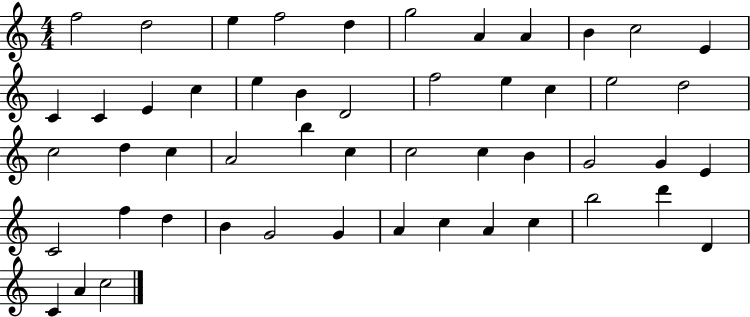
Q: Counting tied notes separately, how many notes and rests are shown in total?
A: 51